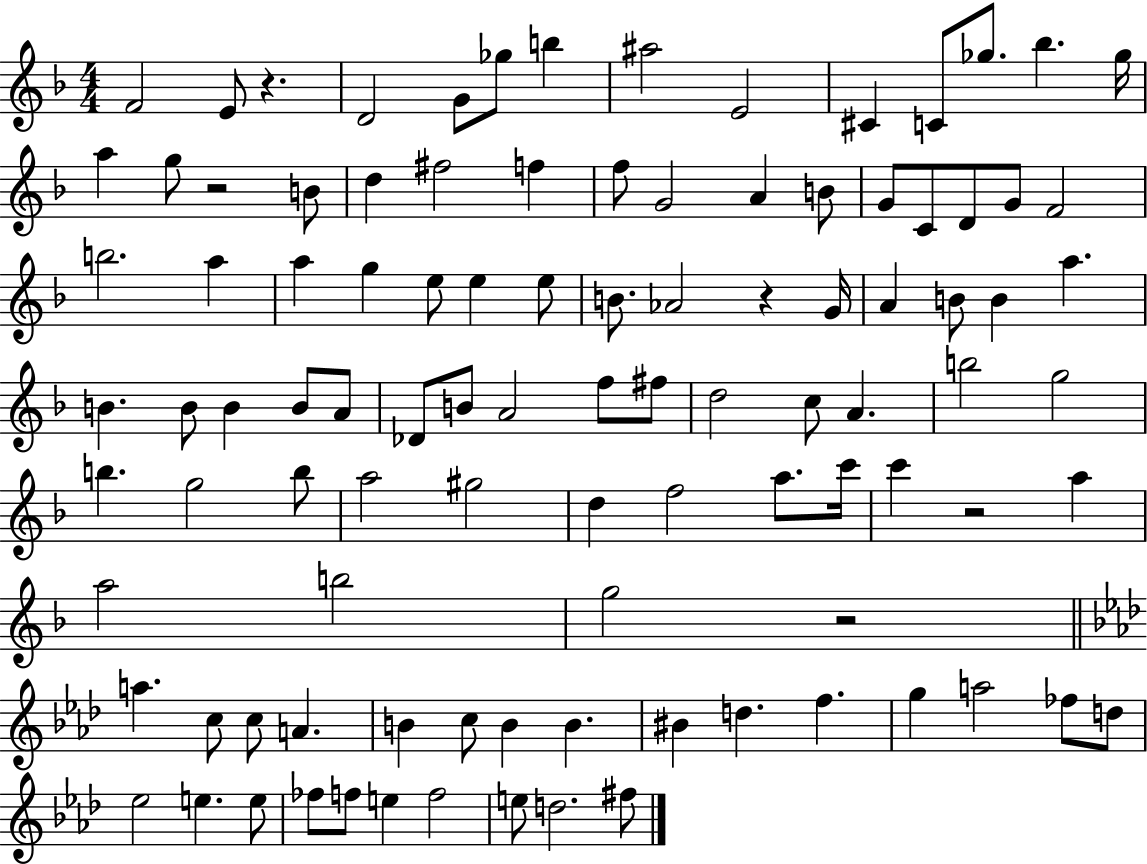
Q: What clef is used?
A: treble